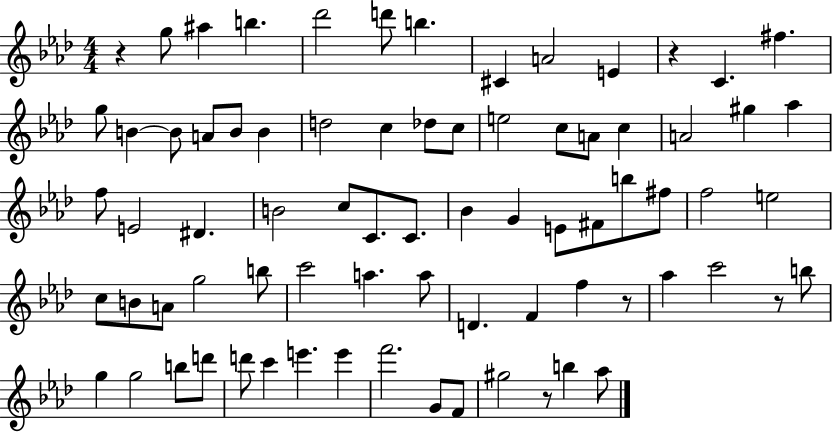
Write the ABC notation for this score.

X:1
T:
M:4/4
L:1/8
K:Ab
z2 g ^a2 =b3 | d'4 =d' =b3 | ^C2 =A4 =E2 | z2 C3 ^f3 |
g =B2- =B =A =B =B2 | =d4 c2 _d c | =e4 c =A c2 | =A4 ^g2 _a2 |
f =E4 ^D3 | =B4 c C3/2 C3/2 | B2 G2 =E ^F =b ^f | f4 =e4 |
c =B =A g4 =b | c'4 =a3 =a | =D3 F2 f2 z | a2 c'4 z =b |
g2 g4 =b =d' | =d' c'2 =e'3 =e'2 | f'6 G F | ^g4 z =b2 a |]